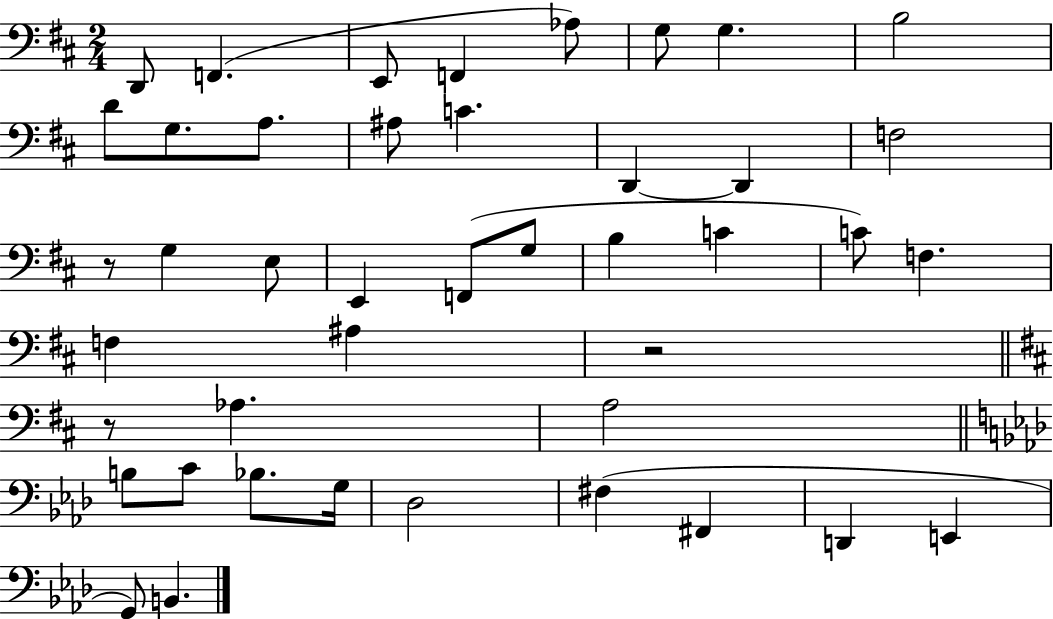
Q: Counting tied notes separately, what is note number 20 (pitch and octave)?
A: F2